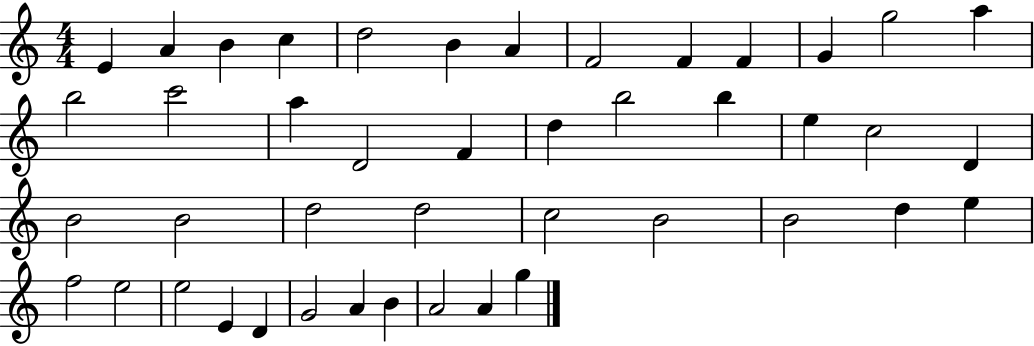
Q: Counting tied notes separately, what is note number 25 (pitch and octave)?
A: B4